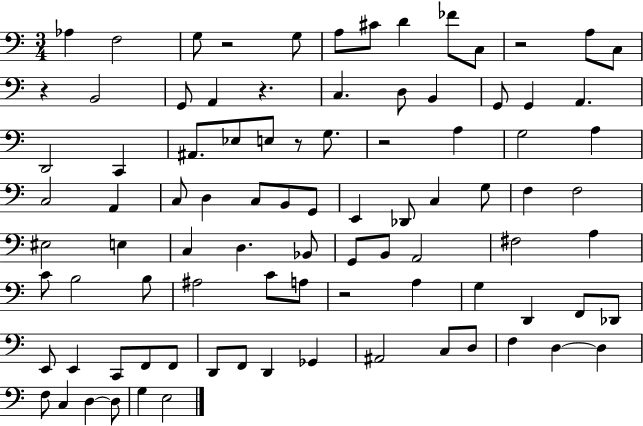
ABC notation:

X:1
T:
M:3/4
L:1/8
K:C clef=bass
_A,2 F,4 | G, z4 G, | A, ^C D2 _F =C, | z4 A, C, |
z2 B,,4 | G,, A,,2 z3 | C,3 D, B,,2 | G,, G,,2 A,,3 |
D,,4 C,,2 | ^A,,3/2 _E, =E, z G,3/2 | z4 A,2 | G,4 A,2 |
C,4 A,,2 | C, D,2 C, B,, G,, | E,,2 _D,, C,2 G, | F,2 F,4 |
^E,4 =E,2 | C,2 D,3 _B,, | G,, B,, A,,4 | ^F,4 A,2 |
C B,4 B, | ^A,4 C =A, | z4 A,2 | G,2 D,,2 F,, _D,, |
E,, E,,2 C,, F,, F,, | D,, F,, D,,2 _G,,2 | ^A,,4 C, D, | F,2 D,2- D,2 |
F, C,2 D,2- D, | G,2 E,4 |]